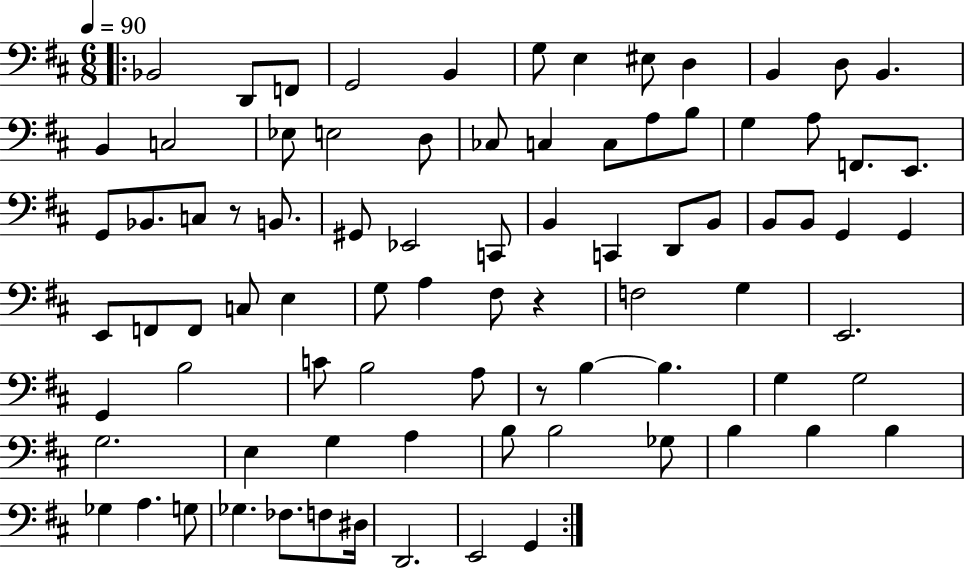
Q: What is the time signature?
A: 6/8